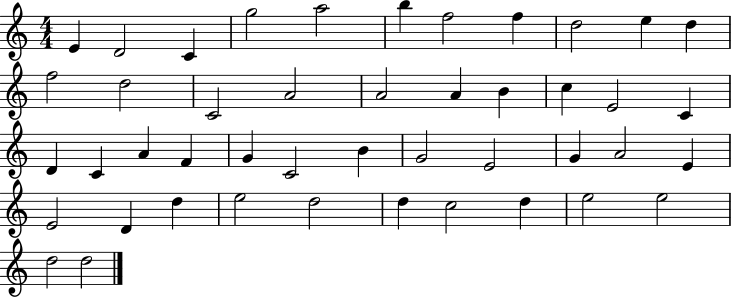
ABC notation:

X:1
T:
M:4/4
L:1/8
K:C
E2 D4 C2 | g4 a4 | b2 f4 f2 | d4 e2 d2 |
f4 d4 | C4 A4 | A4 A2 B2 | c2 E4 C2 |
D2 C2 A2 F2 | G2 C4 B2 | G4 E4 | G2 A4 E2 |
E4 D2 d2 | e4 d4 | d2 c4 d2 | e4 e4 |
d4 d4 |]